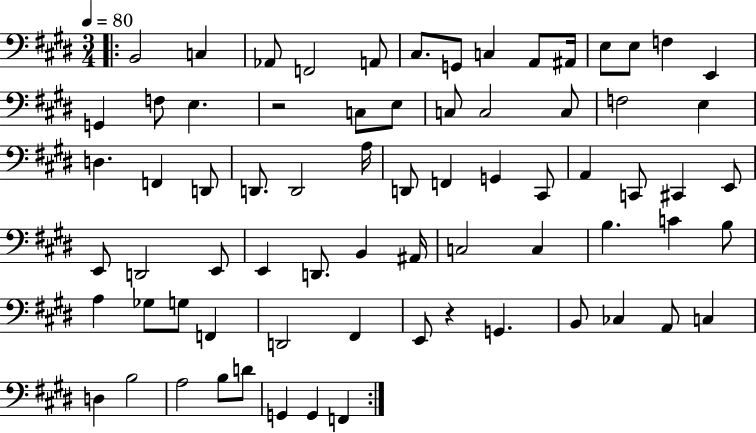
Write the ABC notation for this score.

X:1
T:
M:3/4
L:1/8
Q:1/4=80
K:E clef=bass
|: B,,4 =C,2 | _A,, =F,,4 =A,, | C,3/2 =G,, =C,2 A,, ^A,,/2 | E, E, =F,2 E,,2 |
=G,,2 =F, E,3 | z4 =C, E, | =C, =C,4 =C, | =F,4 E,2 |
=D,3 =F,,2 =D,, | =D,,3/2 =D,,4 A,/2 | =D,, =F,,2 =G,,2 C,, | A,,2 =C,, ^C,,2 E,, |
E,, =D,,4 E,, | E,,2 =D,,3/2 B,,2 ^A,,/2 | =C,4 =C,2 | B,3 =C2 B, |
A,2 _G, =G, =F,,2 | =D,,4 F,,2 | E,, z2 =G,,3 | B,, _C,2 A,, =C,2 |
=D,2 B,4 | A,4 B, =D | =G,,2 =G,,2 =F,,2 :|